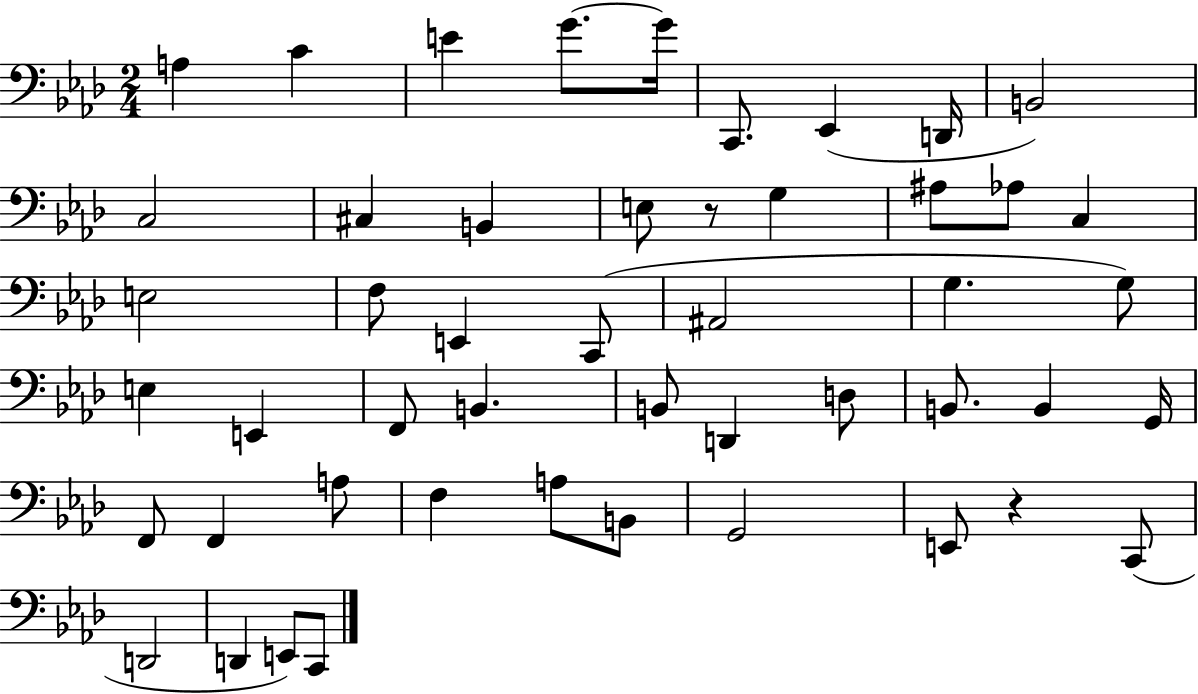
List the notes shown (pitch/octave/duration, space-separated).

A3/q C4/q E4/q G4/e. G4/s C2/e. Eb2/q D2/s B2/h C3/h C#3/q B2/q E3/e R/e G3/q A#3/e Ab3/e C3/q E3/h F3/e E2/q C2/e A#2/h G3/q. G3/e E3/q E2/q F2/e B2/q. B2/e D2/q D3/e B2/e. B2/q G2/s F2/e F2/q A3/e F3/q A3/e B2/e G2/h E2/e R/q C2/e D2/h D2/q E2/e C2/e